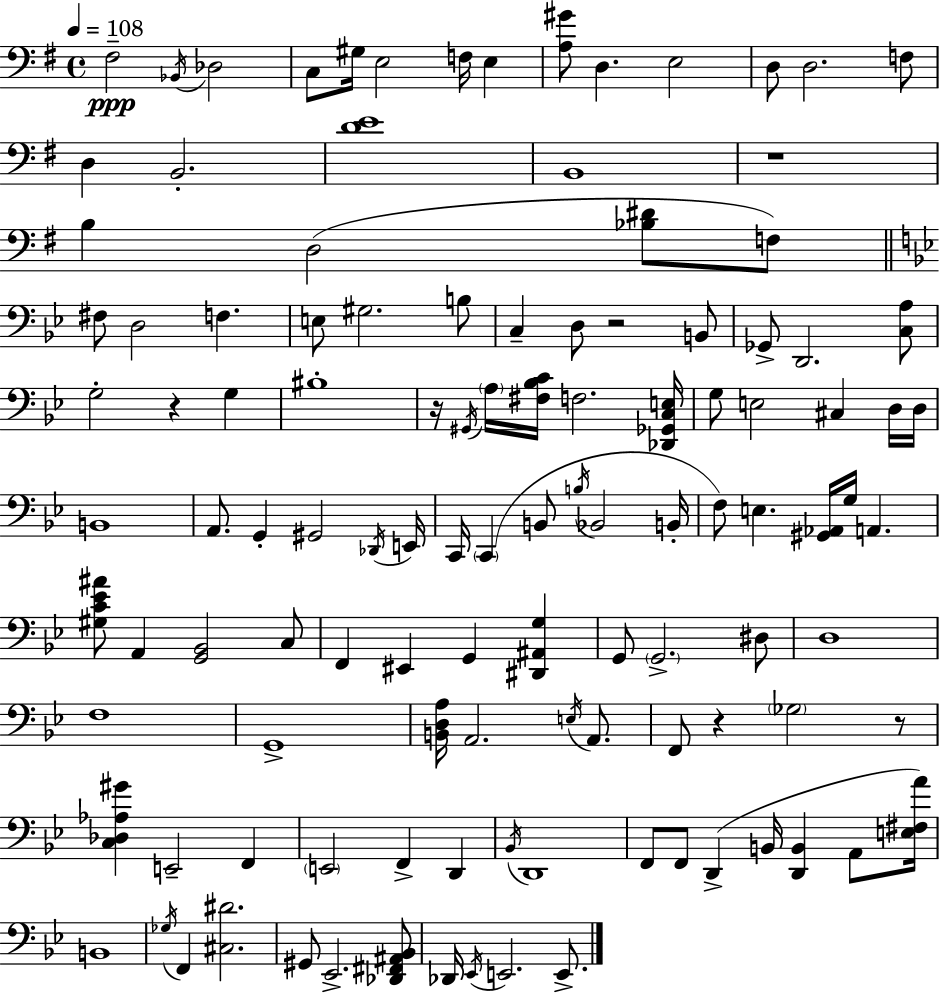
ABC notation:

X:1
T:
M:C
L:1/8
Q:1/4=108
K:Em clef=bass
!ppp!!tenuto!F,4 {/_B,,/2} _D,4 | C, ^G,/2 E,4 =F,/2 E,2 | [A,^G] D,3 E,4 | D, D,6 =F, |
D,2 .B,,6 | [DE]8 | B,,8 | z8 |
B,2 (D,4 [_B,^D] =F,) ||
K:Bb clef=bass
^F, D,4 =F,3 | =E, ^G,6 =B, | !tenuto!C,2 D, z4 =B,, | !accent!_G,, D,,6 [C,A,] |
.G,4 z2 G,2 | .^B,8 | z/2 {/^G,,/2} A,/2 [^F,B,C]/2 =F,6 [_D,,_G,,C,=E,]/2 | G, =E,4 ^C,2 D,/2 D,/2 |
=B,,8 | A,,3/2 .G,,2 ^G,,4 {/_D,,/2} =E,,/2 | C,,/2 (C,,2 =B,, {/=B,/2} _B,,4 .=B,,/2 | F,) =E,3 [^G,,_A,,]/2 =G,/2 =A,,3 |
[^G,CE^A] =A,,2 [=G,,B,,]4 C, | F,,2 ^E,,2 G,,2 [^D,,^A,,G,]2 | G,, !accent!G,,6 ^D, | D,8 |
F,8 | !accent!G,,8 | [=B,,D,A,]/2 A,,6 {/=E,/2} A,,3/2 | F,, z2 _G,4 z |
[C,_D,_A,^G]2 !tenuto!=E,,4 F,,2 | =E,,4 !accent!F,,2 D,,2 | {/B,,/2} D,,8 | F,, F,, (!accent!D,,2 =B,,/2 [D,,=B,,]2 A,, [=E,^F,A]/2) |
=B,,8 | {/_G,/2} F,,2 [^C,^D]6 | ^G,, !accent!E,,6 [_D,,^F,,^A,,B,,] | _D,,/2 {/E,,/2} =E,,6 !accent!=E,,3/2 |]